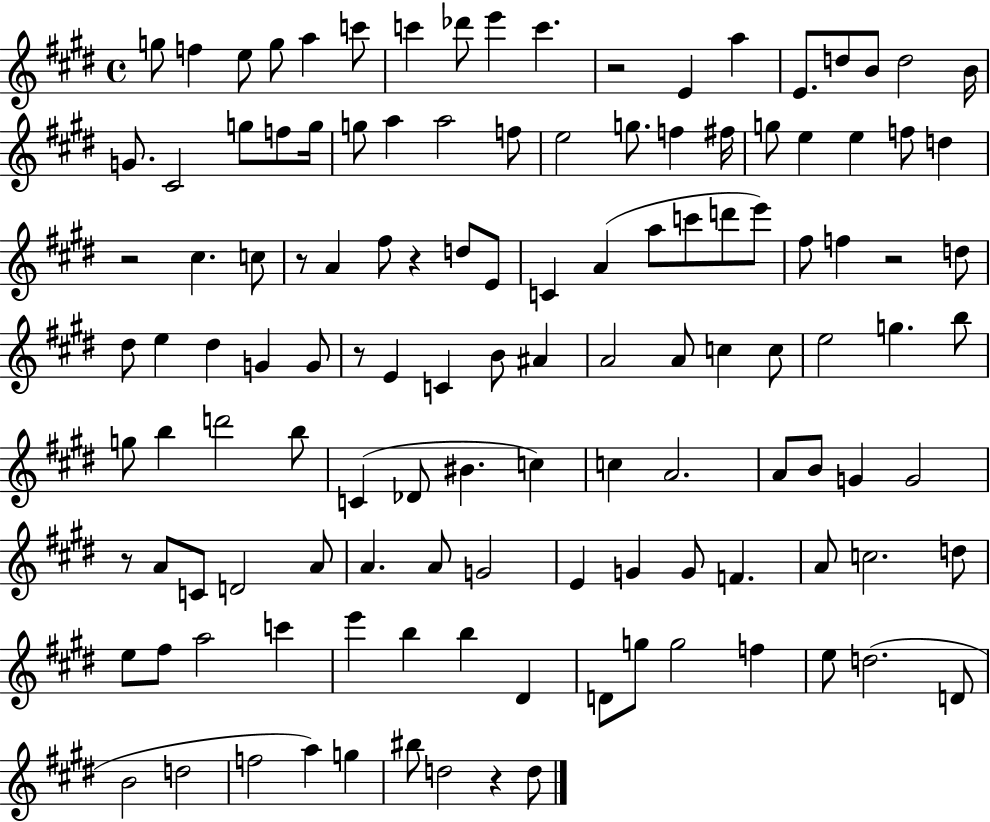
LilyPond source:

{
  \clef treble
  \time 4/4
  \defaultTimeSignature
  \key e \major
  g''8 f''4 e''8 g''8 a''4 c'''8 | c'''4 des'''8 e'''4 c'''4. | r2 e'4 a''4 | e'8. d''8 b'8 d''2 b'16 | \break g'8. cis'2 g''8 f''8 g''16 | g''8 a''4 a''2 f''8 | e''2 g''8. f''4 fis''16 | g''8 e''4 e''4 f''8 d''4 | \break r2 cis''4. c''8 | r8 a'4 fis''8 r4 d''8 e'8 | c'4 a'4( a''8 c'''8 d'''8 e'''8) | fis''8 f''4 r2 d''8 | \break dis''8 e''4 dis''4 g'4 g'8 | r8 e'4 c'4 b'8 ais'4 | a'2 a'8 c''4 c''8 | e''2 g''4. b''8 | \break g''8 b''4 d'''2 b''8 | c'4( des'8 bis'4. c''4) | c''4 a'2. | a'8 b'8 g'4 g'2 | \break r8 a'8 c'8 d'2 a'8 | a'4. a'8 g'2 | e'4 g'4 g'8 f'4. | a'8 c''2. d''8 | \break e''8 fis''8 a''2 c'''4 | e'''4 b''4 b''4 dis'4 | d'8 g''8 g''2 f''4 | e''8 d''2.( d'8 | \break b'2 d''2 | f''2 a''4) g''4 | bis''8 d''2 r4 d''8 | \bar "|."
}